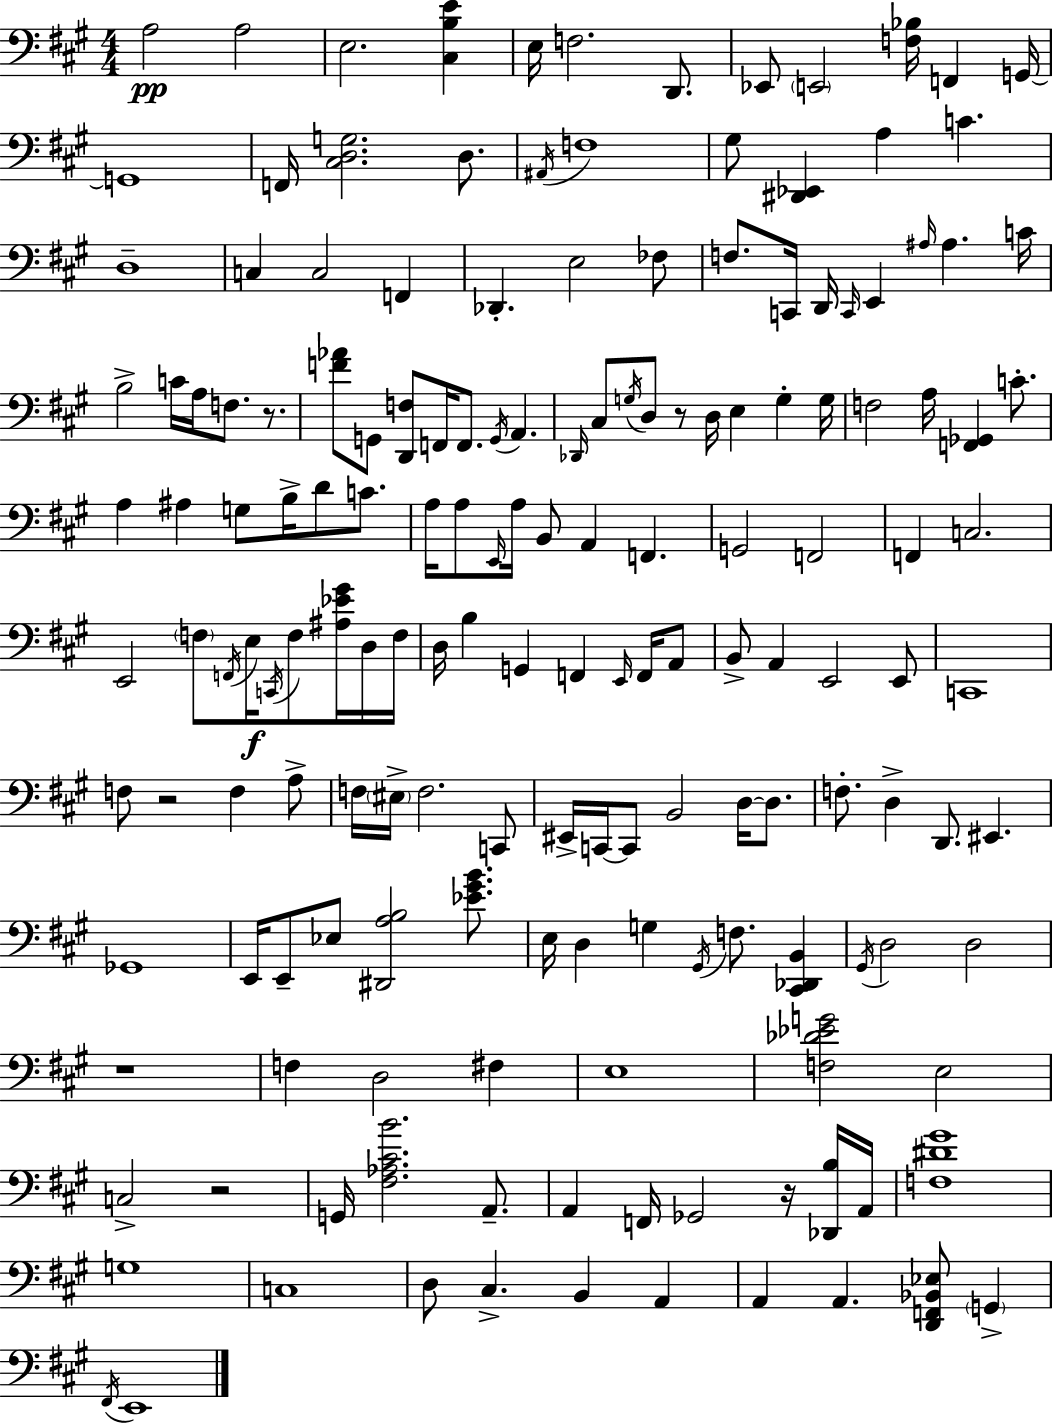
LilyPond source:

{
  \clef bass
  \numericTimeSignature
  \time 4/4
  \key a \major
  a2\pp a2 | e2. <cis b e'>4 | e16 f2. d,8. | ees,8 \parenthesize e,2 <f bes>16 f,4 g,16~ | \break g,1 | f,16 <cis d g>2. d8. | \acciaccatura { ais,16 } f1 | gis8 <dis, ees,>4 a4 c'4. | \break d1-- | c4 c2 f,4 | des,4.-. e2 fes8 | f8. c,16 d,16 \grace { c,16 } e,4 \grace { ais16 } ais4. c'16 | \break b2-> c'16 a16 f8. r8. | <f' aes'>8 g,8 <d, f>8 f,16 f,8. \acciaccatura { g,16 } a,4. | \grace { des,16 } cis8 \acciaccatura { g16 } d8 r8 d16 e4 g4-. g16 | f2 a16 <f, ges,>4 c'8.-. | \break a4 ais4 g8 b16-> d'8 c'8. | a16 a8 \grace { e,16 } a16 b,8 a,4 f,4. | g,2 f,2 | f,4 c2. | \break e,2 \parenthesize f8 \acciaccatura { f,16 } e16\f \acciaccatura { c,16 } f8 <ais ees' gis'>16 d16 f16 | d16 b4 g,4 f,4 \grace { e,16 } f,16 a,8 | b,8-> a,4 e,2 e,8 | c,1 | \break f8 r2 f4 a8-> | f16 \parenthesize eis16-> f2. c,8 | eis,16-> c,16~ c,8 b,2 d16~ d8. | f8.-. d4-> d,8. eis,4. | \break ges,1 | e,16 e,8-- ees8 <dis, a b>2 <ees' gis' b'>8. | e16 d4 g4 \acciaccatura { gis,16 } f8. <cis, des, b,>4 | \acciaccatura { gis,16 } d2 d2 | \break r1 | f4 d2 fis4 | e1 | <f des' ees' g'>2 e2 | \break c2-> r2 | g,16 <fis aes cis' b'>2. a,8.-- | a,4 f,16 ges,2 r16 <des, b>16 a,16 | <f dis' gis'>1 | \break g1 | c1 | d8 cis4.-> b,4 a,4 | a,4 a,4. <d, f, bes, ees>8 \parenthesize g,4-> | \break \acciaccatura { fis,16 } e,1 | \bar "|."
}